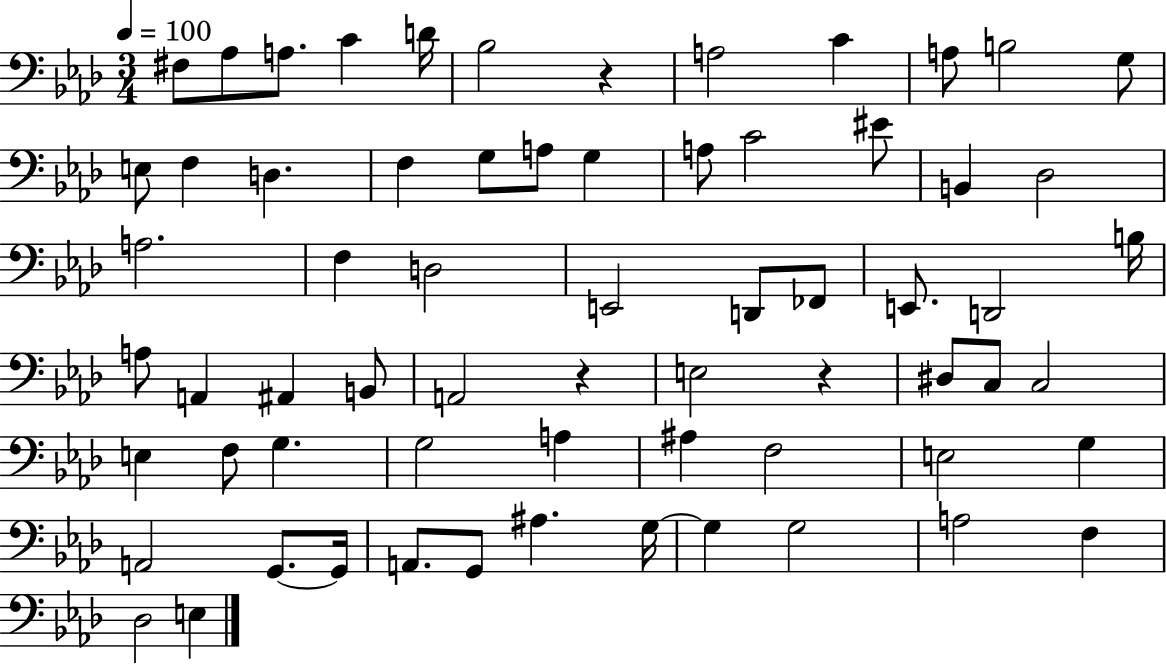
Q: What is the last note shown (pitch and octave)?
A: E3